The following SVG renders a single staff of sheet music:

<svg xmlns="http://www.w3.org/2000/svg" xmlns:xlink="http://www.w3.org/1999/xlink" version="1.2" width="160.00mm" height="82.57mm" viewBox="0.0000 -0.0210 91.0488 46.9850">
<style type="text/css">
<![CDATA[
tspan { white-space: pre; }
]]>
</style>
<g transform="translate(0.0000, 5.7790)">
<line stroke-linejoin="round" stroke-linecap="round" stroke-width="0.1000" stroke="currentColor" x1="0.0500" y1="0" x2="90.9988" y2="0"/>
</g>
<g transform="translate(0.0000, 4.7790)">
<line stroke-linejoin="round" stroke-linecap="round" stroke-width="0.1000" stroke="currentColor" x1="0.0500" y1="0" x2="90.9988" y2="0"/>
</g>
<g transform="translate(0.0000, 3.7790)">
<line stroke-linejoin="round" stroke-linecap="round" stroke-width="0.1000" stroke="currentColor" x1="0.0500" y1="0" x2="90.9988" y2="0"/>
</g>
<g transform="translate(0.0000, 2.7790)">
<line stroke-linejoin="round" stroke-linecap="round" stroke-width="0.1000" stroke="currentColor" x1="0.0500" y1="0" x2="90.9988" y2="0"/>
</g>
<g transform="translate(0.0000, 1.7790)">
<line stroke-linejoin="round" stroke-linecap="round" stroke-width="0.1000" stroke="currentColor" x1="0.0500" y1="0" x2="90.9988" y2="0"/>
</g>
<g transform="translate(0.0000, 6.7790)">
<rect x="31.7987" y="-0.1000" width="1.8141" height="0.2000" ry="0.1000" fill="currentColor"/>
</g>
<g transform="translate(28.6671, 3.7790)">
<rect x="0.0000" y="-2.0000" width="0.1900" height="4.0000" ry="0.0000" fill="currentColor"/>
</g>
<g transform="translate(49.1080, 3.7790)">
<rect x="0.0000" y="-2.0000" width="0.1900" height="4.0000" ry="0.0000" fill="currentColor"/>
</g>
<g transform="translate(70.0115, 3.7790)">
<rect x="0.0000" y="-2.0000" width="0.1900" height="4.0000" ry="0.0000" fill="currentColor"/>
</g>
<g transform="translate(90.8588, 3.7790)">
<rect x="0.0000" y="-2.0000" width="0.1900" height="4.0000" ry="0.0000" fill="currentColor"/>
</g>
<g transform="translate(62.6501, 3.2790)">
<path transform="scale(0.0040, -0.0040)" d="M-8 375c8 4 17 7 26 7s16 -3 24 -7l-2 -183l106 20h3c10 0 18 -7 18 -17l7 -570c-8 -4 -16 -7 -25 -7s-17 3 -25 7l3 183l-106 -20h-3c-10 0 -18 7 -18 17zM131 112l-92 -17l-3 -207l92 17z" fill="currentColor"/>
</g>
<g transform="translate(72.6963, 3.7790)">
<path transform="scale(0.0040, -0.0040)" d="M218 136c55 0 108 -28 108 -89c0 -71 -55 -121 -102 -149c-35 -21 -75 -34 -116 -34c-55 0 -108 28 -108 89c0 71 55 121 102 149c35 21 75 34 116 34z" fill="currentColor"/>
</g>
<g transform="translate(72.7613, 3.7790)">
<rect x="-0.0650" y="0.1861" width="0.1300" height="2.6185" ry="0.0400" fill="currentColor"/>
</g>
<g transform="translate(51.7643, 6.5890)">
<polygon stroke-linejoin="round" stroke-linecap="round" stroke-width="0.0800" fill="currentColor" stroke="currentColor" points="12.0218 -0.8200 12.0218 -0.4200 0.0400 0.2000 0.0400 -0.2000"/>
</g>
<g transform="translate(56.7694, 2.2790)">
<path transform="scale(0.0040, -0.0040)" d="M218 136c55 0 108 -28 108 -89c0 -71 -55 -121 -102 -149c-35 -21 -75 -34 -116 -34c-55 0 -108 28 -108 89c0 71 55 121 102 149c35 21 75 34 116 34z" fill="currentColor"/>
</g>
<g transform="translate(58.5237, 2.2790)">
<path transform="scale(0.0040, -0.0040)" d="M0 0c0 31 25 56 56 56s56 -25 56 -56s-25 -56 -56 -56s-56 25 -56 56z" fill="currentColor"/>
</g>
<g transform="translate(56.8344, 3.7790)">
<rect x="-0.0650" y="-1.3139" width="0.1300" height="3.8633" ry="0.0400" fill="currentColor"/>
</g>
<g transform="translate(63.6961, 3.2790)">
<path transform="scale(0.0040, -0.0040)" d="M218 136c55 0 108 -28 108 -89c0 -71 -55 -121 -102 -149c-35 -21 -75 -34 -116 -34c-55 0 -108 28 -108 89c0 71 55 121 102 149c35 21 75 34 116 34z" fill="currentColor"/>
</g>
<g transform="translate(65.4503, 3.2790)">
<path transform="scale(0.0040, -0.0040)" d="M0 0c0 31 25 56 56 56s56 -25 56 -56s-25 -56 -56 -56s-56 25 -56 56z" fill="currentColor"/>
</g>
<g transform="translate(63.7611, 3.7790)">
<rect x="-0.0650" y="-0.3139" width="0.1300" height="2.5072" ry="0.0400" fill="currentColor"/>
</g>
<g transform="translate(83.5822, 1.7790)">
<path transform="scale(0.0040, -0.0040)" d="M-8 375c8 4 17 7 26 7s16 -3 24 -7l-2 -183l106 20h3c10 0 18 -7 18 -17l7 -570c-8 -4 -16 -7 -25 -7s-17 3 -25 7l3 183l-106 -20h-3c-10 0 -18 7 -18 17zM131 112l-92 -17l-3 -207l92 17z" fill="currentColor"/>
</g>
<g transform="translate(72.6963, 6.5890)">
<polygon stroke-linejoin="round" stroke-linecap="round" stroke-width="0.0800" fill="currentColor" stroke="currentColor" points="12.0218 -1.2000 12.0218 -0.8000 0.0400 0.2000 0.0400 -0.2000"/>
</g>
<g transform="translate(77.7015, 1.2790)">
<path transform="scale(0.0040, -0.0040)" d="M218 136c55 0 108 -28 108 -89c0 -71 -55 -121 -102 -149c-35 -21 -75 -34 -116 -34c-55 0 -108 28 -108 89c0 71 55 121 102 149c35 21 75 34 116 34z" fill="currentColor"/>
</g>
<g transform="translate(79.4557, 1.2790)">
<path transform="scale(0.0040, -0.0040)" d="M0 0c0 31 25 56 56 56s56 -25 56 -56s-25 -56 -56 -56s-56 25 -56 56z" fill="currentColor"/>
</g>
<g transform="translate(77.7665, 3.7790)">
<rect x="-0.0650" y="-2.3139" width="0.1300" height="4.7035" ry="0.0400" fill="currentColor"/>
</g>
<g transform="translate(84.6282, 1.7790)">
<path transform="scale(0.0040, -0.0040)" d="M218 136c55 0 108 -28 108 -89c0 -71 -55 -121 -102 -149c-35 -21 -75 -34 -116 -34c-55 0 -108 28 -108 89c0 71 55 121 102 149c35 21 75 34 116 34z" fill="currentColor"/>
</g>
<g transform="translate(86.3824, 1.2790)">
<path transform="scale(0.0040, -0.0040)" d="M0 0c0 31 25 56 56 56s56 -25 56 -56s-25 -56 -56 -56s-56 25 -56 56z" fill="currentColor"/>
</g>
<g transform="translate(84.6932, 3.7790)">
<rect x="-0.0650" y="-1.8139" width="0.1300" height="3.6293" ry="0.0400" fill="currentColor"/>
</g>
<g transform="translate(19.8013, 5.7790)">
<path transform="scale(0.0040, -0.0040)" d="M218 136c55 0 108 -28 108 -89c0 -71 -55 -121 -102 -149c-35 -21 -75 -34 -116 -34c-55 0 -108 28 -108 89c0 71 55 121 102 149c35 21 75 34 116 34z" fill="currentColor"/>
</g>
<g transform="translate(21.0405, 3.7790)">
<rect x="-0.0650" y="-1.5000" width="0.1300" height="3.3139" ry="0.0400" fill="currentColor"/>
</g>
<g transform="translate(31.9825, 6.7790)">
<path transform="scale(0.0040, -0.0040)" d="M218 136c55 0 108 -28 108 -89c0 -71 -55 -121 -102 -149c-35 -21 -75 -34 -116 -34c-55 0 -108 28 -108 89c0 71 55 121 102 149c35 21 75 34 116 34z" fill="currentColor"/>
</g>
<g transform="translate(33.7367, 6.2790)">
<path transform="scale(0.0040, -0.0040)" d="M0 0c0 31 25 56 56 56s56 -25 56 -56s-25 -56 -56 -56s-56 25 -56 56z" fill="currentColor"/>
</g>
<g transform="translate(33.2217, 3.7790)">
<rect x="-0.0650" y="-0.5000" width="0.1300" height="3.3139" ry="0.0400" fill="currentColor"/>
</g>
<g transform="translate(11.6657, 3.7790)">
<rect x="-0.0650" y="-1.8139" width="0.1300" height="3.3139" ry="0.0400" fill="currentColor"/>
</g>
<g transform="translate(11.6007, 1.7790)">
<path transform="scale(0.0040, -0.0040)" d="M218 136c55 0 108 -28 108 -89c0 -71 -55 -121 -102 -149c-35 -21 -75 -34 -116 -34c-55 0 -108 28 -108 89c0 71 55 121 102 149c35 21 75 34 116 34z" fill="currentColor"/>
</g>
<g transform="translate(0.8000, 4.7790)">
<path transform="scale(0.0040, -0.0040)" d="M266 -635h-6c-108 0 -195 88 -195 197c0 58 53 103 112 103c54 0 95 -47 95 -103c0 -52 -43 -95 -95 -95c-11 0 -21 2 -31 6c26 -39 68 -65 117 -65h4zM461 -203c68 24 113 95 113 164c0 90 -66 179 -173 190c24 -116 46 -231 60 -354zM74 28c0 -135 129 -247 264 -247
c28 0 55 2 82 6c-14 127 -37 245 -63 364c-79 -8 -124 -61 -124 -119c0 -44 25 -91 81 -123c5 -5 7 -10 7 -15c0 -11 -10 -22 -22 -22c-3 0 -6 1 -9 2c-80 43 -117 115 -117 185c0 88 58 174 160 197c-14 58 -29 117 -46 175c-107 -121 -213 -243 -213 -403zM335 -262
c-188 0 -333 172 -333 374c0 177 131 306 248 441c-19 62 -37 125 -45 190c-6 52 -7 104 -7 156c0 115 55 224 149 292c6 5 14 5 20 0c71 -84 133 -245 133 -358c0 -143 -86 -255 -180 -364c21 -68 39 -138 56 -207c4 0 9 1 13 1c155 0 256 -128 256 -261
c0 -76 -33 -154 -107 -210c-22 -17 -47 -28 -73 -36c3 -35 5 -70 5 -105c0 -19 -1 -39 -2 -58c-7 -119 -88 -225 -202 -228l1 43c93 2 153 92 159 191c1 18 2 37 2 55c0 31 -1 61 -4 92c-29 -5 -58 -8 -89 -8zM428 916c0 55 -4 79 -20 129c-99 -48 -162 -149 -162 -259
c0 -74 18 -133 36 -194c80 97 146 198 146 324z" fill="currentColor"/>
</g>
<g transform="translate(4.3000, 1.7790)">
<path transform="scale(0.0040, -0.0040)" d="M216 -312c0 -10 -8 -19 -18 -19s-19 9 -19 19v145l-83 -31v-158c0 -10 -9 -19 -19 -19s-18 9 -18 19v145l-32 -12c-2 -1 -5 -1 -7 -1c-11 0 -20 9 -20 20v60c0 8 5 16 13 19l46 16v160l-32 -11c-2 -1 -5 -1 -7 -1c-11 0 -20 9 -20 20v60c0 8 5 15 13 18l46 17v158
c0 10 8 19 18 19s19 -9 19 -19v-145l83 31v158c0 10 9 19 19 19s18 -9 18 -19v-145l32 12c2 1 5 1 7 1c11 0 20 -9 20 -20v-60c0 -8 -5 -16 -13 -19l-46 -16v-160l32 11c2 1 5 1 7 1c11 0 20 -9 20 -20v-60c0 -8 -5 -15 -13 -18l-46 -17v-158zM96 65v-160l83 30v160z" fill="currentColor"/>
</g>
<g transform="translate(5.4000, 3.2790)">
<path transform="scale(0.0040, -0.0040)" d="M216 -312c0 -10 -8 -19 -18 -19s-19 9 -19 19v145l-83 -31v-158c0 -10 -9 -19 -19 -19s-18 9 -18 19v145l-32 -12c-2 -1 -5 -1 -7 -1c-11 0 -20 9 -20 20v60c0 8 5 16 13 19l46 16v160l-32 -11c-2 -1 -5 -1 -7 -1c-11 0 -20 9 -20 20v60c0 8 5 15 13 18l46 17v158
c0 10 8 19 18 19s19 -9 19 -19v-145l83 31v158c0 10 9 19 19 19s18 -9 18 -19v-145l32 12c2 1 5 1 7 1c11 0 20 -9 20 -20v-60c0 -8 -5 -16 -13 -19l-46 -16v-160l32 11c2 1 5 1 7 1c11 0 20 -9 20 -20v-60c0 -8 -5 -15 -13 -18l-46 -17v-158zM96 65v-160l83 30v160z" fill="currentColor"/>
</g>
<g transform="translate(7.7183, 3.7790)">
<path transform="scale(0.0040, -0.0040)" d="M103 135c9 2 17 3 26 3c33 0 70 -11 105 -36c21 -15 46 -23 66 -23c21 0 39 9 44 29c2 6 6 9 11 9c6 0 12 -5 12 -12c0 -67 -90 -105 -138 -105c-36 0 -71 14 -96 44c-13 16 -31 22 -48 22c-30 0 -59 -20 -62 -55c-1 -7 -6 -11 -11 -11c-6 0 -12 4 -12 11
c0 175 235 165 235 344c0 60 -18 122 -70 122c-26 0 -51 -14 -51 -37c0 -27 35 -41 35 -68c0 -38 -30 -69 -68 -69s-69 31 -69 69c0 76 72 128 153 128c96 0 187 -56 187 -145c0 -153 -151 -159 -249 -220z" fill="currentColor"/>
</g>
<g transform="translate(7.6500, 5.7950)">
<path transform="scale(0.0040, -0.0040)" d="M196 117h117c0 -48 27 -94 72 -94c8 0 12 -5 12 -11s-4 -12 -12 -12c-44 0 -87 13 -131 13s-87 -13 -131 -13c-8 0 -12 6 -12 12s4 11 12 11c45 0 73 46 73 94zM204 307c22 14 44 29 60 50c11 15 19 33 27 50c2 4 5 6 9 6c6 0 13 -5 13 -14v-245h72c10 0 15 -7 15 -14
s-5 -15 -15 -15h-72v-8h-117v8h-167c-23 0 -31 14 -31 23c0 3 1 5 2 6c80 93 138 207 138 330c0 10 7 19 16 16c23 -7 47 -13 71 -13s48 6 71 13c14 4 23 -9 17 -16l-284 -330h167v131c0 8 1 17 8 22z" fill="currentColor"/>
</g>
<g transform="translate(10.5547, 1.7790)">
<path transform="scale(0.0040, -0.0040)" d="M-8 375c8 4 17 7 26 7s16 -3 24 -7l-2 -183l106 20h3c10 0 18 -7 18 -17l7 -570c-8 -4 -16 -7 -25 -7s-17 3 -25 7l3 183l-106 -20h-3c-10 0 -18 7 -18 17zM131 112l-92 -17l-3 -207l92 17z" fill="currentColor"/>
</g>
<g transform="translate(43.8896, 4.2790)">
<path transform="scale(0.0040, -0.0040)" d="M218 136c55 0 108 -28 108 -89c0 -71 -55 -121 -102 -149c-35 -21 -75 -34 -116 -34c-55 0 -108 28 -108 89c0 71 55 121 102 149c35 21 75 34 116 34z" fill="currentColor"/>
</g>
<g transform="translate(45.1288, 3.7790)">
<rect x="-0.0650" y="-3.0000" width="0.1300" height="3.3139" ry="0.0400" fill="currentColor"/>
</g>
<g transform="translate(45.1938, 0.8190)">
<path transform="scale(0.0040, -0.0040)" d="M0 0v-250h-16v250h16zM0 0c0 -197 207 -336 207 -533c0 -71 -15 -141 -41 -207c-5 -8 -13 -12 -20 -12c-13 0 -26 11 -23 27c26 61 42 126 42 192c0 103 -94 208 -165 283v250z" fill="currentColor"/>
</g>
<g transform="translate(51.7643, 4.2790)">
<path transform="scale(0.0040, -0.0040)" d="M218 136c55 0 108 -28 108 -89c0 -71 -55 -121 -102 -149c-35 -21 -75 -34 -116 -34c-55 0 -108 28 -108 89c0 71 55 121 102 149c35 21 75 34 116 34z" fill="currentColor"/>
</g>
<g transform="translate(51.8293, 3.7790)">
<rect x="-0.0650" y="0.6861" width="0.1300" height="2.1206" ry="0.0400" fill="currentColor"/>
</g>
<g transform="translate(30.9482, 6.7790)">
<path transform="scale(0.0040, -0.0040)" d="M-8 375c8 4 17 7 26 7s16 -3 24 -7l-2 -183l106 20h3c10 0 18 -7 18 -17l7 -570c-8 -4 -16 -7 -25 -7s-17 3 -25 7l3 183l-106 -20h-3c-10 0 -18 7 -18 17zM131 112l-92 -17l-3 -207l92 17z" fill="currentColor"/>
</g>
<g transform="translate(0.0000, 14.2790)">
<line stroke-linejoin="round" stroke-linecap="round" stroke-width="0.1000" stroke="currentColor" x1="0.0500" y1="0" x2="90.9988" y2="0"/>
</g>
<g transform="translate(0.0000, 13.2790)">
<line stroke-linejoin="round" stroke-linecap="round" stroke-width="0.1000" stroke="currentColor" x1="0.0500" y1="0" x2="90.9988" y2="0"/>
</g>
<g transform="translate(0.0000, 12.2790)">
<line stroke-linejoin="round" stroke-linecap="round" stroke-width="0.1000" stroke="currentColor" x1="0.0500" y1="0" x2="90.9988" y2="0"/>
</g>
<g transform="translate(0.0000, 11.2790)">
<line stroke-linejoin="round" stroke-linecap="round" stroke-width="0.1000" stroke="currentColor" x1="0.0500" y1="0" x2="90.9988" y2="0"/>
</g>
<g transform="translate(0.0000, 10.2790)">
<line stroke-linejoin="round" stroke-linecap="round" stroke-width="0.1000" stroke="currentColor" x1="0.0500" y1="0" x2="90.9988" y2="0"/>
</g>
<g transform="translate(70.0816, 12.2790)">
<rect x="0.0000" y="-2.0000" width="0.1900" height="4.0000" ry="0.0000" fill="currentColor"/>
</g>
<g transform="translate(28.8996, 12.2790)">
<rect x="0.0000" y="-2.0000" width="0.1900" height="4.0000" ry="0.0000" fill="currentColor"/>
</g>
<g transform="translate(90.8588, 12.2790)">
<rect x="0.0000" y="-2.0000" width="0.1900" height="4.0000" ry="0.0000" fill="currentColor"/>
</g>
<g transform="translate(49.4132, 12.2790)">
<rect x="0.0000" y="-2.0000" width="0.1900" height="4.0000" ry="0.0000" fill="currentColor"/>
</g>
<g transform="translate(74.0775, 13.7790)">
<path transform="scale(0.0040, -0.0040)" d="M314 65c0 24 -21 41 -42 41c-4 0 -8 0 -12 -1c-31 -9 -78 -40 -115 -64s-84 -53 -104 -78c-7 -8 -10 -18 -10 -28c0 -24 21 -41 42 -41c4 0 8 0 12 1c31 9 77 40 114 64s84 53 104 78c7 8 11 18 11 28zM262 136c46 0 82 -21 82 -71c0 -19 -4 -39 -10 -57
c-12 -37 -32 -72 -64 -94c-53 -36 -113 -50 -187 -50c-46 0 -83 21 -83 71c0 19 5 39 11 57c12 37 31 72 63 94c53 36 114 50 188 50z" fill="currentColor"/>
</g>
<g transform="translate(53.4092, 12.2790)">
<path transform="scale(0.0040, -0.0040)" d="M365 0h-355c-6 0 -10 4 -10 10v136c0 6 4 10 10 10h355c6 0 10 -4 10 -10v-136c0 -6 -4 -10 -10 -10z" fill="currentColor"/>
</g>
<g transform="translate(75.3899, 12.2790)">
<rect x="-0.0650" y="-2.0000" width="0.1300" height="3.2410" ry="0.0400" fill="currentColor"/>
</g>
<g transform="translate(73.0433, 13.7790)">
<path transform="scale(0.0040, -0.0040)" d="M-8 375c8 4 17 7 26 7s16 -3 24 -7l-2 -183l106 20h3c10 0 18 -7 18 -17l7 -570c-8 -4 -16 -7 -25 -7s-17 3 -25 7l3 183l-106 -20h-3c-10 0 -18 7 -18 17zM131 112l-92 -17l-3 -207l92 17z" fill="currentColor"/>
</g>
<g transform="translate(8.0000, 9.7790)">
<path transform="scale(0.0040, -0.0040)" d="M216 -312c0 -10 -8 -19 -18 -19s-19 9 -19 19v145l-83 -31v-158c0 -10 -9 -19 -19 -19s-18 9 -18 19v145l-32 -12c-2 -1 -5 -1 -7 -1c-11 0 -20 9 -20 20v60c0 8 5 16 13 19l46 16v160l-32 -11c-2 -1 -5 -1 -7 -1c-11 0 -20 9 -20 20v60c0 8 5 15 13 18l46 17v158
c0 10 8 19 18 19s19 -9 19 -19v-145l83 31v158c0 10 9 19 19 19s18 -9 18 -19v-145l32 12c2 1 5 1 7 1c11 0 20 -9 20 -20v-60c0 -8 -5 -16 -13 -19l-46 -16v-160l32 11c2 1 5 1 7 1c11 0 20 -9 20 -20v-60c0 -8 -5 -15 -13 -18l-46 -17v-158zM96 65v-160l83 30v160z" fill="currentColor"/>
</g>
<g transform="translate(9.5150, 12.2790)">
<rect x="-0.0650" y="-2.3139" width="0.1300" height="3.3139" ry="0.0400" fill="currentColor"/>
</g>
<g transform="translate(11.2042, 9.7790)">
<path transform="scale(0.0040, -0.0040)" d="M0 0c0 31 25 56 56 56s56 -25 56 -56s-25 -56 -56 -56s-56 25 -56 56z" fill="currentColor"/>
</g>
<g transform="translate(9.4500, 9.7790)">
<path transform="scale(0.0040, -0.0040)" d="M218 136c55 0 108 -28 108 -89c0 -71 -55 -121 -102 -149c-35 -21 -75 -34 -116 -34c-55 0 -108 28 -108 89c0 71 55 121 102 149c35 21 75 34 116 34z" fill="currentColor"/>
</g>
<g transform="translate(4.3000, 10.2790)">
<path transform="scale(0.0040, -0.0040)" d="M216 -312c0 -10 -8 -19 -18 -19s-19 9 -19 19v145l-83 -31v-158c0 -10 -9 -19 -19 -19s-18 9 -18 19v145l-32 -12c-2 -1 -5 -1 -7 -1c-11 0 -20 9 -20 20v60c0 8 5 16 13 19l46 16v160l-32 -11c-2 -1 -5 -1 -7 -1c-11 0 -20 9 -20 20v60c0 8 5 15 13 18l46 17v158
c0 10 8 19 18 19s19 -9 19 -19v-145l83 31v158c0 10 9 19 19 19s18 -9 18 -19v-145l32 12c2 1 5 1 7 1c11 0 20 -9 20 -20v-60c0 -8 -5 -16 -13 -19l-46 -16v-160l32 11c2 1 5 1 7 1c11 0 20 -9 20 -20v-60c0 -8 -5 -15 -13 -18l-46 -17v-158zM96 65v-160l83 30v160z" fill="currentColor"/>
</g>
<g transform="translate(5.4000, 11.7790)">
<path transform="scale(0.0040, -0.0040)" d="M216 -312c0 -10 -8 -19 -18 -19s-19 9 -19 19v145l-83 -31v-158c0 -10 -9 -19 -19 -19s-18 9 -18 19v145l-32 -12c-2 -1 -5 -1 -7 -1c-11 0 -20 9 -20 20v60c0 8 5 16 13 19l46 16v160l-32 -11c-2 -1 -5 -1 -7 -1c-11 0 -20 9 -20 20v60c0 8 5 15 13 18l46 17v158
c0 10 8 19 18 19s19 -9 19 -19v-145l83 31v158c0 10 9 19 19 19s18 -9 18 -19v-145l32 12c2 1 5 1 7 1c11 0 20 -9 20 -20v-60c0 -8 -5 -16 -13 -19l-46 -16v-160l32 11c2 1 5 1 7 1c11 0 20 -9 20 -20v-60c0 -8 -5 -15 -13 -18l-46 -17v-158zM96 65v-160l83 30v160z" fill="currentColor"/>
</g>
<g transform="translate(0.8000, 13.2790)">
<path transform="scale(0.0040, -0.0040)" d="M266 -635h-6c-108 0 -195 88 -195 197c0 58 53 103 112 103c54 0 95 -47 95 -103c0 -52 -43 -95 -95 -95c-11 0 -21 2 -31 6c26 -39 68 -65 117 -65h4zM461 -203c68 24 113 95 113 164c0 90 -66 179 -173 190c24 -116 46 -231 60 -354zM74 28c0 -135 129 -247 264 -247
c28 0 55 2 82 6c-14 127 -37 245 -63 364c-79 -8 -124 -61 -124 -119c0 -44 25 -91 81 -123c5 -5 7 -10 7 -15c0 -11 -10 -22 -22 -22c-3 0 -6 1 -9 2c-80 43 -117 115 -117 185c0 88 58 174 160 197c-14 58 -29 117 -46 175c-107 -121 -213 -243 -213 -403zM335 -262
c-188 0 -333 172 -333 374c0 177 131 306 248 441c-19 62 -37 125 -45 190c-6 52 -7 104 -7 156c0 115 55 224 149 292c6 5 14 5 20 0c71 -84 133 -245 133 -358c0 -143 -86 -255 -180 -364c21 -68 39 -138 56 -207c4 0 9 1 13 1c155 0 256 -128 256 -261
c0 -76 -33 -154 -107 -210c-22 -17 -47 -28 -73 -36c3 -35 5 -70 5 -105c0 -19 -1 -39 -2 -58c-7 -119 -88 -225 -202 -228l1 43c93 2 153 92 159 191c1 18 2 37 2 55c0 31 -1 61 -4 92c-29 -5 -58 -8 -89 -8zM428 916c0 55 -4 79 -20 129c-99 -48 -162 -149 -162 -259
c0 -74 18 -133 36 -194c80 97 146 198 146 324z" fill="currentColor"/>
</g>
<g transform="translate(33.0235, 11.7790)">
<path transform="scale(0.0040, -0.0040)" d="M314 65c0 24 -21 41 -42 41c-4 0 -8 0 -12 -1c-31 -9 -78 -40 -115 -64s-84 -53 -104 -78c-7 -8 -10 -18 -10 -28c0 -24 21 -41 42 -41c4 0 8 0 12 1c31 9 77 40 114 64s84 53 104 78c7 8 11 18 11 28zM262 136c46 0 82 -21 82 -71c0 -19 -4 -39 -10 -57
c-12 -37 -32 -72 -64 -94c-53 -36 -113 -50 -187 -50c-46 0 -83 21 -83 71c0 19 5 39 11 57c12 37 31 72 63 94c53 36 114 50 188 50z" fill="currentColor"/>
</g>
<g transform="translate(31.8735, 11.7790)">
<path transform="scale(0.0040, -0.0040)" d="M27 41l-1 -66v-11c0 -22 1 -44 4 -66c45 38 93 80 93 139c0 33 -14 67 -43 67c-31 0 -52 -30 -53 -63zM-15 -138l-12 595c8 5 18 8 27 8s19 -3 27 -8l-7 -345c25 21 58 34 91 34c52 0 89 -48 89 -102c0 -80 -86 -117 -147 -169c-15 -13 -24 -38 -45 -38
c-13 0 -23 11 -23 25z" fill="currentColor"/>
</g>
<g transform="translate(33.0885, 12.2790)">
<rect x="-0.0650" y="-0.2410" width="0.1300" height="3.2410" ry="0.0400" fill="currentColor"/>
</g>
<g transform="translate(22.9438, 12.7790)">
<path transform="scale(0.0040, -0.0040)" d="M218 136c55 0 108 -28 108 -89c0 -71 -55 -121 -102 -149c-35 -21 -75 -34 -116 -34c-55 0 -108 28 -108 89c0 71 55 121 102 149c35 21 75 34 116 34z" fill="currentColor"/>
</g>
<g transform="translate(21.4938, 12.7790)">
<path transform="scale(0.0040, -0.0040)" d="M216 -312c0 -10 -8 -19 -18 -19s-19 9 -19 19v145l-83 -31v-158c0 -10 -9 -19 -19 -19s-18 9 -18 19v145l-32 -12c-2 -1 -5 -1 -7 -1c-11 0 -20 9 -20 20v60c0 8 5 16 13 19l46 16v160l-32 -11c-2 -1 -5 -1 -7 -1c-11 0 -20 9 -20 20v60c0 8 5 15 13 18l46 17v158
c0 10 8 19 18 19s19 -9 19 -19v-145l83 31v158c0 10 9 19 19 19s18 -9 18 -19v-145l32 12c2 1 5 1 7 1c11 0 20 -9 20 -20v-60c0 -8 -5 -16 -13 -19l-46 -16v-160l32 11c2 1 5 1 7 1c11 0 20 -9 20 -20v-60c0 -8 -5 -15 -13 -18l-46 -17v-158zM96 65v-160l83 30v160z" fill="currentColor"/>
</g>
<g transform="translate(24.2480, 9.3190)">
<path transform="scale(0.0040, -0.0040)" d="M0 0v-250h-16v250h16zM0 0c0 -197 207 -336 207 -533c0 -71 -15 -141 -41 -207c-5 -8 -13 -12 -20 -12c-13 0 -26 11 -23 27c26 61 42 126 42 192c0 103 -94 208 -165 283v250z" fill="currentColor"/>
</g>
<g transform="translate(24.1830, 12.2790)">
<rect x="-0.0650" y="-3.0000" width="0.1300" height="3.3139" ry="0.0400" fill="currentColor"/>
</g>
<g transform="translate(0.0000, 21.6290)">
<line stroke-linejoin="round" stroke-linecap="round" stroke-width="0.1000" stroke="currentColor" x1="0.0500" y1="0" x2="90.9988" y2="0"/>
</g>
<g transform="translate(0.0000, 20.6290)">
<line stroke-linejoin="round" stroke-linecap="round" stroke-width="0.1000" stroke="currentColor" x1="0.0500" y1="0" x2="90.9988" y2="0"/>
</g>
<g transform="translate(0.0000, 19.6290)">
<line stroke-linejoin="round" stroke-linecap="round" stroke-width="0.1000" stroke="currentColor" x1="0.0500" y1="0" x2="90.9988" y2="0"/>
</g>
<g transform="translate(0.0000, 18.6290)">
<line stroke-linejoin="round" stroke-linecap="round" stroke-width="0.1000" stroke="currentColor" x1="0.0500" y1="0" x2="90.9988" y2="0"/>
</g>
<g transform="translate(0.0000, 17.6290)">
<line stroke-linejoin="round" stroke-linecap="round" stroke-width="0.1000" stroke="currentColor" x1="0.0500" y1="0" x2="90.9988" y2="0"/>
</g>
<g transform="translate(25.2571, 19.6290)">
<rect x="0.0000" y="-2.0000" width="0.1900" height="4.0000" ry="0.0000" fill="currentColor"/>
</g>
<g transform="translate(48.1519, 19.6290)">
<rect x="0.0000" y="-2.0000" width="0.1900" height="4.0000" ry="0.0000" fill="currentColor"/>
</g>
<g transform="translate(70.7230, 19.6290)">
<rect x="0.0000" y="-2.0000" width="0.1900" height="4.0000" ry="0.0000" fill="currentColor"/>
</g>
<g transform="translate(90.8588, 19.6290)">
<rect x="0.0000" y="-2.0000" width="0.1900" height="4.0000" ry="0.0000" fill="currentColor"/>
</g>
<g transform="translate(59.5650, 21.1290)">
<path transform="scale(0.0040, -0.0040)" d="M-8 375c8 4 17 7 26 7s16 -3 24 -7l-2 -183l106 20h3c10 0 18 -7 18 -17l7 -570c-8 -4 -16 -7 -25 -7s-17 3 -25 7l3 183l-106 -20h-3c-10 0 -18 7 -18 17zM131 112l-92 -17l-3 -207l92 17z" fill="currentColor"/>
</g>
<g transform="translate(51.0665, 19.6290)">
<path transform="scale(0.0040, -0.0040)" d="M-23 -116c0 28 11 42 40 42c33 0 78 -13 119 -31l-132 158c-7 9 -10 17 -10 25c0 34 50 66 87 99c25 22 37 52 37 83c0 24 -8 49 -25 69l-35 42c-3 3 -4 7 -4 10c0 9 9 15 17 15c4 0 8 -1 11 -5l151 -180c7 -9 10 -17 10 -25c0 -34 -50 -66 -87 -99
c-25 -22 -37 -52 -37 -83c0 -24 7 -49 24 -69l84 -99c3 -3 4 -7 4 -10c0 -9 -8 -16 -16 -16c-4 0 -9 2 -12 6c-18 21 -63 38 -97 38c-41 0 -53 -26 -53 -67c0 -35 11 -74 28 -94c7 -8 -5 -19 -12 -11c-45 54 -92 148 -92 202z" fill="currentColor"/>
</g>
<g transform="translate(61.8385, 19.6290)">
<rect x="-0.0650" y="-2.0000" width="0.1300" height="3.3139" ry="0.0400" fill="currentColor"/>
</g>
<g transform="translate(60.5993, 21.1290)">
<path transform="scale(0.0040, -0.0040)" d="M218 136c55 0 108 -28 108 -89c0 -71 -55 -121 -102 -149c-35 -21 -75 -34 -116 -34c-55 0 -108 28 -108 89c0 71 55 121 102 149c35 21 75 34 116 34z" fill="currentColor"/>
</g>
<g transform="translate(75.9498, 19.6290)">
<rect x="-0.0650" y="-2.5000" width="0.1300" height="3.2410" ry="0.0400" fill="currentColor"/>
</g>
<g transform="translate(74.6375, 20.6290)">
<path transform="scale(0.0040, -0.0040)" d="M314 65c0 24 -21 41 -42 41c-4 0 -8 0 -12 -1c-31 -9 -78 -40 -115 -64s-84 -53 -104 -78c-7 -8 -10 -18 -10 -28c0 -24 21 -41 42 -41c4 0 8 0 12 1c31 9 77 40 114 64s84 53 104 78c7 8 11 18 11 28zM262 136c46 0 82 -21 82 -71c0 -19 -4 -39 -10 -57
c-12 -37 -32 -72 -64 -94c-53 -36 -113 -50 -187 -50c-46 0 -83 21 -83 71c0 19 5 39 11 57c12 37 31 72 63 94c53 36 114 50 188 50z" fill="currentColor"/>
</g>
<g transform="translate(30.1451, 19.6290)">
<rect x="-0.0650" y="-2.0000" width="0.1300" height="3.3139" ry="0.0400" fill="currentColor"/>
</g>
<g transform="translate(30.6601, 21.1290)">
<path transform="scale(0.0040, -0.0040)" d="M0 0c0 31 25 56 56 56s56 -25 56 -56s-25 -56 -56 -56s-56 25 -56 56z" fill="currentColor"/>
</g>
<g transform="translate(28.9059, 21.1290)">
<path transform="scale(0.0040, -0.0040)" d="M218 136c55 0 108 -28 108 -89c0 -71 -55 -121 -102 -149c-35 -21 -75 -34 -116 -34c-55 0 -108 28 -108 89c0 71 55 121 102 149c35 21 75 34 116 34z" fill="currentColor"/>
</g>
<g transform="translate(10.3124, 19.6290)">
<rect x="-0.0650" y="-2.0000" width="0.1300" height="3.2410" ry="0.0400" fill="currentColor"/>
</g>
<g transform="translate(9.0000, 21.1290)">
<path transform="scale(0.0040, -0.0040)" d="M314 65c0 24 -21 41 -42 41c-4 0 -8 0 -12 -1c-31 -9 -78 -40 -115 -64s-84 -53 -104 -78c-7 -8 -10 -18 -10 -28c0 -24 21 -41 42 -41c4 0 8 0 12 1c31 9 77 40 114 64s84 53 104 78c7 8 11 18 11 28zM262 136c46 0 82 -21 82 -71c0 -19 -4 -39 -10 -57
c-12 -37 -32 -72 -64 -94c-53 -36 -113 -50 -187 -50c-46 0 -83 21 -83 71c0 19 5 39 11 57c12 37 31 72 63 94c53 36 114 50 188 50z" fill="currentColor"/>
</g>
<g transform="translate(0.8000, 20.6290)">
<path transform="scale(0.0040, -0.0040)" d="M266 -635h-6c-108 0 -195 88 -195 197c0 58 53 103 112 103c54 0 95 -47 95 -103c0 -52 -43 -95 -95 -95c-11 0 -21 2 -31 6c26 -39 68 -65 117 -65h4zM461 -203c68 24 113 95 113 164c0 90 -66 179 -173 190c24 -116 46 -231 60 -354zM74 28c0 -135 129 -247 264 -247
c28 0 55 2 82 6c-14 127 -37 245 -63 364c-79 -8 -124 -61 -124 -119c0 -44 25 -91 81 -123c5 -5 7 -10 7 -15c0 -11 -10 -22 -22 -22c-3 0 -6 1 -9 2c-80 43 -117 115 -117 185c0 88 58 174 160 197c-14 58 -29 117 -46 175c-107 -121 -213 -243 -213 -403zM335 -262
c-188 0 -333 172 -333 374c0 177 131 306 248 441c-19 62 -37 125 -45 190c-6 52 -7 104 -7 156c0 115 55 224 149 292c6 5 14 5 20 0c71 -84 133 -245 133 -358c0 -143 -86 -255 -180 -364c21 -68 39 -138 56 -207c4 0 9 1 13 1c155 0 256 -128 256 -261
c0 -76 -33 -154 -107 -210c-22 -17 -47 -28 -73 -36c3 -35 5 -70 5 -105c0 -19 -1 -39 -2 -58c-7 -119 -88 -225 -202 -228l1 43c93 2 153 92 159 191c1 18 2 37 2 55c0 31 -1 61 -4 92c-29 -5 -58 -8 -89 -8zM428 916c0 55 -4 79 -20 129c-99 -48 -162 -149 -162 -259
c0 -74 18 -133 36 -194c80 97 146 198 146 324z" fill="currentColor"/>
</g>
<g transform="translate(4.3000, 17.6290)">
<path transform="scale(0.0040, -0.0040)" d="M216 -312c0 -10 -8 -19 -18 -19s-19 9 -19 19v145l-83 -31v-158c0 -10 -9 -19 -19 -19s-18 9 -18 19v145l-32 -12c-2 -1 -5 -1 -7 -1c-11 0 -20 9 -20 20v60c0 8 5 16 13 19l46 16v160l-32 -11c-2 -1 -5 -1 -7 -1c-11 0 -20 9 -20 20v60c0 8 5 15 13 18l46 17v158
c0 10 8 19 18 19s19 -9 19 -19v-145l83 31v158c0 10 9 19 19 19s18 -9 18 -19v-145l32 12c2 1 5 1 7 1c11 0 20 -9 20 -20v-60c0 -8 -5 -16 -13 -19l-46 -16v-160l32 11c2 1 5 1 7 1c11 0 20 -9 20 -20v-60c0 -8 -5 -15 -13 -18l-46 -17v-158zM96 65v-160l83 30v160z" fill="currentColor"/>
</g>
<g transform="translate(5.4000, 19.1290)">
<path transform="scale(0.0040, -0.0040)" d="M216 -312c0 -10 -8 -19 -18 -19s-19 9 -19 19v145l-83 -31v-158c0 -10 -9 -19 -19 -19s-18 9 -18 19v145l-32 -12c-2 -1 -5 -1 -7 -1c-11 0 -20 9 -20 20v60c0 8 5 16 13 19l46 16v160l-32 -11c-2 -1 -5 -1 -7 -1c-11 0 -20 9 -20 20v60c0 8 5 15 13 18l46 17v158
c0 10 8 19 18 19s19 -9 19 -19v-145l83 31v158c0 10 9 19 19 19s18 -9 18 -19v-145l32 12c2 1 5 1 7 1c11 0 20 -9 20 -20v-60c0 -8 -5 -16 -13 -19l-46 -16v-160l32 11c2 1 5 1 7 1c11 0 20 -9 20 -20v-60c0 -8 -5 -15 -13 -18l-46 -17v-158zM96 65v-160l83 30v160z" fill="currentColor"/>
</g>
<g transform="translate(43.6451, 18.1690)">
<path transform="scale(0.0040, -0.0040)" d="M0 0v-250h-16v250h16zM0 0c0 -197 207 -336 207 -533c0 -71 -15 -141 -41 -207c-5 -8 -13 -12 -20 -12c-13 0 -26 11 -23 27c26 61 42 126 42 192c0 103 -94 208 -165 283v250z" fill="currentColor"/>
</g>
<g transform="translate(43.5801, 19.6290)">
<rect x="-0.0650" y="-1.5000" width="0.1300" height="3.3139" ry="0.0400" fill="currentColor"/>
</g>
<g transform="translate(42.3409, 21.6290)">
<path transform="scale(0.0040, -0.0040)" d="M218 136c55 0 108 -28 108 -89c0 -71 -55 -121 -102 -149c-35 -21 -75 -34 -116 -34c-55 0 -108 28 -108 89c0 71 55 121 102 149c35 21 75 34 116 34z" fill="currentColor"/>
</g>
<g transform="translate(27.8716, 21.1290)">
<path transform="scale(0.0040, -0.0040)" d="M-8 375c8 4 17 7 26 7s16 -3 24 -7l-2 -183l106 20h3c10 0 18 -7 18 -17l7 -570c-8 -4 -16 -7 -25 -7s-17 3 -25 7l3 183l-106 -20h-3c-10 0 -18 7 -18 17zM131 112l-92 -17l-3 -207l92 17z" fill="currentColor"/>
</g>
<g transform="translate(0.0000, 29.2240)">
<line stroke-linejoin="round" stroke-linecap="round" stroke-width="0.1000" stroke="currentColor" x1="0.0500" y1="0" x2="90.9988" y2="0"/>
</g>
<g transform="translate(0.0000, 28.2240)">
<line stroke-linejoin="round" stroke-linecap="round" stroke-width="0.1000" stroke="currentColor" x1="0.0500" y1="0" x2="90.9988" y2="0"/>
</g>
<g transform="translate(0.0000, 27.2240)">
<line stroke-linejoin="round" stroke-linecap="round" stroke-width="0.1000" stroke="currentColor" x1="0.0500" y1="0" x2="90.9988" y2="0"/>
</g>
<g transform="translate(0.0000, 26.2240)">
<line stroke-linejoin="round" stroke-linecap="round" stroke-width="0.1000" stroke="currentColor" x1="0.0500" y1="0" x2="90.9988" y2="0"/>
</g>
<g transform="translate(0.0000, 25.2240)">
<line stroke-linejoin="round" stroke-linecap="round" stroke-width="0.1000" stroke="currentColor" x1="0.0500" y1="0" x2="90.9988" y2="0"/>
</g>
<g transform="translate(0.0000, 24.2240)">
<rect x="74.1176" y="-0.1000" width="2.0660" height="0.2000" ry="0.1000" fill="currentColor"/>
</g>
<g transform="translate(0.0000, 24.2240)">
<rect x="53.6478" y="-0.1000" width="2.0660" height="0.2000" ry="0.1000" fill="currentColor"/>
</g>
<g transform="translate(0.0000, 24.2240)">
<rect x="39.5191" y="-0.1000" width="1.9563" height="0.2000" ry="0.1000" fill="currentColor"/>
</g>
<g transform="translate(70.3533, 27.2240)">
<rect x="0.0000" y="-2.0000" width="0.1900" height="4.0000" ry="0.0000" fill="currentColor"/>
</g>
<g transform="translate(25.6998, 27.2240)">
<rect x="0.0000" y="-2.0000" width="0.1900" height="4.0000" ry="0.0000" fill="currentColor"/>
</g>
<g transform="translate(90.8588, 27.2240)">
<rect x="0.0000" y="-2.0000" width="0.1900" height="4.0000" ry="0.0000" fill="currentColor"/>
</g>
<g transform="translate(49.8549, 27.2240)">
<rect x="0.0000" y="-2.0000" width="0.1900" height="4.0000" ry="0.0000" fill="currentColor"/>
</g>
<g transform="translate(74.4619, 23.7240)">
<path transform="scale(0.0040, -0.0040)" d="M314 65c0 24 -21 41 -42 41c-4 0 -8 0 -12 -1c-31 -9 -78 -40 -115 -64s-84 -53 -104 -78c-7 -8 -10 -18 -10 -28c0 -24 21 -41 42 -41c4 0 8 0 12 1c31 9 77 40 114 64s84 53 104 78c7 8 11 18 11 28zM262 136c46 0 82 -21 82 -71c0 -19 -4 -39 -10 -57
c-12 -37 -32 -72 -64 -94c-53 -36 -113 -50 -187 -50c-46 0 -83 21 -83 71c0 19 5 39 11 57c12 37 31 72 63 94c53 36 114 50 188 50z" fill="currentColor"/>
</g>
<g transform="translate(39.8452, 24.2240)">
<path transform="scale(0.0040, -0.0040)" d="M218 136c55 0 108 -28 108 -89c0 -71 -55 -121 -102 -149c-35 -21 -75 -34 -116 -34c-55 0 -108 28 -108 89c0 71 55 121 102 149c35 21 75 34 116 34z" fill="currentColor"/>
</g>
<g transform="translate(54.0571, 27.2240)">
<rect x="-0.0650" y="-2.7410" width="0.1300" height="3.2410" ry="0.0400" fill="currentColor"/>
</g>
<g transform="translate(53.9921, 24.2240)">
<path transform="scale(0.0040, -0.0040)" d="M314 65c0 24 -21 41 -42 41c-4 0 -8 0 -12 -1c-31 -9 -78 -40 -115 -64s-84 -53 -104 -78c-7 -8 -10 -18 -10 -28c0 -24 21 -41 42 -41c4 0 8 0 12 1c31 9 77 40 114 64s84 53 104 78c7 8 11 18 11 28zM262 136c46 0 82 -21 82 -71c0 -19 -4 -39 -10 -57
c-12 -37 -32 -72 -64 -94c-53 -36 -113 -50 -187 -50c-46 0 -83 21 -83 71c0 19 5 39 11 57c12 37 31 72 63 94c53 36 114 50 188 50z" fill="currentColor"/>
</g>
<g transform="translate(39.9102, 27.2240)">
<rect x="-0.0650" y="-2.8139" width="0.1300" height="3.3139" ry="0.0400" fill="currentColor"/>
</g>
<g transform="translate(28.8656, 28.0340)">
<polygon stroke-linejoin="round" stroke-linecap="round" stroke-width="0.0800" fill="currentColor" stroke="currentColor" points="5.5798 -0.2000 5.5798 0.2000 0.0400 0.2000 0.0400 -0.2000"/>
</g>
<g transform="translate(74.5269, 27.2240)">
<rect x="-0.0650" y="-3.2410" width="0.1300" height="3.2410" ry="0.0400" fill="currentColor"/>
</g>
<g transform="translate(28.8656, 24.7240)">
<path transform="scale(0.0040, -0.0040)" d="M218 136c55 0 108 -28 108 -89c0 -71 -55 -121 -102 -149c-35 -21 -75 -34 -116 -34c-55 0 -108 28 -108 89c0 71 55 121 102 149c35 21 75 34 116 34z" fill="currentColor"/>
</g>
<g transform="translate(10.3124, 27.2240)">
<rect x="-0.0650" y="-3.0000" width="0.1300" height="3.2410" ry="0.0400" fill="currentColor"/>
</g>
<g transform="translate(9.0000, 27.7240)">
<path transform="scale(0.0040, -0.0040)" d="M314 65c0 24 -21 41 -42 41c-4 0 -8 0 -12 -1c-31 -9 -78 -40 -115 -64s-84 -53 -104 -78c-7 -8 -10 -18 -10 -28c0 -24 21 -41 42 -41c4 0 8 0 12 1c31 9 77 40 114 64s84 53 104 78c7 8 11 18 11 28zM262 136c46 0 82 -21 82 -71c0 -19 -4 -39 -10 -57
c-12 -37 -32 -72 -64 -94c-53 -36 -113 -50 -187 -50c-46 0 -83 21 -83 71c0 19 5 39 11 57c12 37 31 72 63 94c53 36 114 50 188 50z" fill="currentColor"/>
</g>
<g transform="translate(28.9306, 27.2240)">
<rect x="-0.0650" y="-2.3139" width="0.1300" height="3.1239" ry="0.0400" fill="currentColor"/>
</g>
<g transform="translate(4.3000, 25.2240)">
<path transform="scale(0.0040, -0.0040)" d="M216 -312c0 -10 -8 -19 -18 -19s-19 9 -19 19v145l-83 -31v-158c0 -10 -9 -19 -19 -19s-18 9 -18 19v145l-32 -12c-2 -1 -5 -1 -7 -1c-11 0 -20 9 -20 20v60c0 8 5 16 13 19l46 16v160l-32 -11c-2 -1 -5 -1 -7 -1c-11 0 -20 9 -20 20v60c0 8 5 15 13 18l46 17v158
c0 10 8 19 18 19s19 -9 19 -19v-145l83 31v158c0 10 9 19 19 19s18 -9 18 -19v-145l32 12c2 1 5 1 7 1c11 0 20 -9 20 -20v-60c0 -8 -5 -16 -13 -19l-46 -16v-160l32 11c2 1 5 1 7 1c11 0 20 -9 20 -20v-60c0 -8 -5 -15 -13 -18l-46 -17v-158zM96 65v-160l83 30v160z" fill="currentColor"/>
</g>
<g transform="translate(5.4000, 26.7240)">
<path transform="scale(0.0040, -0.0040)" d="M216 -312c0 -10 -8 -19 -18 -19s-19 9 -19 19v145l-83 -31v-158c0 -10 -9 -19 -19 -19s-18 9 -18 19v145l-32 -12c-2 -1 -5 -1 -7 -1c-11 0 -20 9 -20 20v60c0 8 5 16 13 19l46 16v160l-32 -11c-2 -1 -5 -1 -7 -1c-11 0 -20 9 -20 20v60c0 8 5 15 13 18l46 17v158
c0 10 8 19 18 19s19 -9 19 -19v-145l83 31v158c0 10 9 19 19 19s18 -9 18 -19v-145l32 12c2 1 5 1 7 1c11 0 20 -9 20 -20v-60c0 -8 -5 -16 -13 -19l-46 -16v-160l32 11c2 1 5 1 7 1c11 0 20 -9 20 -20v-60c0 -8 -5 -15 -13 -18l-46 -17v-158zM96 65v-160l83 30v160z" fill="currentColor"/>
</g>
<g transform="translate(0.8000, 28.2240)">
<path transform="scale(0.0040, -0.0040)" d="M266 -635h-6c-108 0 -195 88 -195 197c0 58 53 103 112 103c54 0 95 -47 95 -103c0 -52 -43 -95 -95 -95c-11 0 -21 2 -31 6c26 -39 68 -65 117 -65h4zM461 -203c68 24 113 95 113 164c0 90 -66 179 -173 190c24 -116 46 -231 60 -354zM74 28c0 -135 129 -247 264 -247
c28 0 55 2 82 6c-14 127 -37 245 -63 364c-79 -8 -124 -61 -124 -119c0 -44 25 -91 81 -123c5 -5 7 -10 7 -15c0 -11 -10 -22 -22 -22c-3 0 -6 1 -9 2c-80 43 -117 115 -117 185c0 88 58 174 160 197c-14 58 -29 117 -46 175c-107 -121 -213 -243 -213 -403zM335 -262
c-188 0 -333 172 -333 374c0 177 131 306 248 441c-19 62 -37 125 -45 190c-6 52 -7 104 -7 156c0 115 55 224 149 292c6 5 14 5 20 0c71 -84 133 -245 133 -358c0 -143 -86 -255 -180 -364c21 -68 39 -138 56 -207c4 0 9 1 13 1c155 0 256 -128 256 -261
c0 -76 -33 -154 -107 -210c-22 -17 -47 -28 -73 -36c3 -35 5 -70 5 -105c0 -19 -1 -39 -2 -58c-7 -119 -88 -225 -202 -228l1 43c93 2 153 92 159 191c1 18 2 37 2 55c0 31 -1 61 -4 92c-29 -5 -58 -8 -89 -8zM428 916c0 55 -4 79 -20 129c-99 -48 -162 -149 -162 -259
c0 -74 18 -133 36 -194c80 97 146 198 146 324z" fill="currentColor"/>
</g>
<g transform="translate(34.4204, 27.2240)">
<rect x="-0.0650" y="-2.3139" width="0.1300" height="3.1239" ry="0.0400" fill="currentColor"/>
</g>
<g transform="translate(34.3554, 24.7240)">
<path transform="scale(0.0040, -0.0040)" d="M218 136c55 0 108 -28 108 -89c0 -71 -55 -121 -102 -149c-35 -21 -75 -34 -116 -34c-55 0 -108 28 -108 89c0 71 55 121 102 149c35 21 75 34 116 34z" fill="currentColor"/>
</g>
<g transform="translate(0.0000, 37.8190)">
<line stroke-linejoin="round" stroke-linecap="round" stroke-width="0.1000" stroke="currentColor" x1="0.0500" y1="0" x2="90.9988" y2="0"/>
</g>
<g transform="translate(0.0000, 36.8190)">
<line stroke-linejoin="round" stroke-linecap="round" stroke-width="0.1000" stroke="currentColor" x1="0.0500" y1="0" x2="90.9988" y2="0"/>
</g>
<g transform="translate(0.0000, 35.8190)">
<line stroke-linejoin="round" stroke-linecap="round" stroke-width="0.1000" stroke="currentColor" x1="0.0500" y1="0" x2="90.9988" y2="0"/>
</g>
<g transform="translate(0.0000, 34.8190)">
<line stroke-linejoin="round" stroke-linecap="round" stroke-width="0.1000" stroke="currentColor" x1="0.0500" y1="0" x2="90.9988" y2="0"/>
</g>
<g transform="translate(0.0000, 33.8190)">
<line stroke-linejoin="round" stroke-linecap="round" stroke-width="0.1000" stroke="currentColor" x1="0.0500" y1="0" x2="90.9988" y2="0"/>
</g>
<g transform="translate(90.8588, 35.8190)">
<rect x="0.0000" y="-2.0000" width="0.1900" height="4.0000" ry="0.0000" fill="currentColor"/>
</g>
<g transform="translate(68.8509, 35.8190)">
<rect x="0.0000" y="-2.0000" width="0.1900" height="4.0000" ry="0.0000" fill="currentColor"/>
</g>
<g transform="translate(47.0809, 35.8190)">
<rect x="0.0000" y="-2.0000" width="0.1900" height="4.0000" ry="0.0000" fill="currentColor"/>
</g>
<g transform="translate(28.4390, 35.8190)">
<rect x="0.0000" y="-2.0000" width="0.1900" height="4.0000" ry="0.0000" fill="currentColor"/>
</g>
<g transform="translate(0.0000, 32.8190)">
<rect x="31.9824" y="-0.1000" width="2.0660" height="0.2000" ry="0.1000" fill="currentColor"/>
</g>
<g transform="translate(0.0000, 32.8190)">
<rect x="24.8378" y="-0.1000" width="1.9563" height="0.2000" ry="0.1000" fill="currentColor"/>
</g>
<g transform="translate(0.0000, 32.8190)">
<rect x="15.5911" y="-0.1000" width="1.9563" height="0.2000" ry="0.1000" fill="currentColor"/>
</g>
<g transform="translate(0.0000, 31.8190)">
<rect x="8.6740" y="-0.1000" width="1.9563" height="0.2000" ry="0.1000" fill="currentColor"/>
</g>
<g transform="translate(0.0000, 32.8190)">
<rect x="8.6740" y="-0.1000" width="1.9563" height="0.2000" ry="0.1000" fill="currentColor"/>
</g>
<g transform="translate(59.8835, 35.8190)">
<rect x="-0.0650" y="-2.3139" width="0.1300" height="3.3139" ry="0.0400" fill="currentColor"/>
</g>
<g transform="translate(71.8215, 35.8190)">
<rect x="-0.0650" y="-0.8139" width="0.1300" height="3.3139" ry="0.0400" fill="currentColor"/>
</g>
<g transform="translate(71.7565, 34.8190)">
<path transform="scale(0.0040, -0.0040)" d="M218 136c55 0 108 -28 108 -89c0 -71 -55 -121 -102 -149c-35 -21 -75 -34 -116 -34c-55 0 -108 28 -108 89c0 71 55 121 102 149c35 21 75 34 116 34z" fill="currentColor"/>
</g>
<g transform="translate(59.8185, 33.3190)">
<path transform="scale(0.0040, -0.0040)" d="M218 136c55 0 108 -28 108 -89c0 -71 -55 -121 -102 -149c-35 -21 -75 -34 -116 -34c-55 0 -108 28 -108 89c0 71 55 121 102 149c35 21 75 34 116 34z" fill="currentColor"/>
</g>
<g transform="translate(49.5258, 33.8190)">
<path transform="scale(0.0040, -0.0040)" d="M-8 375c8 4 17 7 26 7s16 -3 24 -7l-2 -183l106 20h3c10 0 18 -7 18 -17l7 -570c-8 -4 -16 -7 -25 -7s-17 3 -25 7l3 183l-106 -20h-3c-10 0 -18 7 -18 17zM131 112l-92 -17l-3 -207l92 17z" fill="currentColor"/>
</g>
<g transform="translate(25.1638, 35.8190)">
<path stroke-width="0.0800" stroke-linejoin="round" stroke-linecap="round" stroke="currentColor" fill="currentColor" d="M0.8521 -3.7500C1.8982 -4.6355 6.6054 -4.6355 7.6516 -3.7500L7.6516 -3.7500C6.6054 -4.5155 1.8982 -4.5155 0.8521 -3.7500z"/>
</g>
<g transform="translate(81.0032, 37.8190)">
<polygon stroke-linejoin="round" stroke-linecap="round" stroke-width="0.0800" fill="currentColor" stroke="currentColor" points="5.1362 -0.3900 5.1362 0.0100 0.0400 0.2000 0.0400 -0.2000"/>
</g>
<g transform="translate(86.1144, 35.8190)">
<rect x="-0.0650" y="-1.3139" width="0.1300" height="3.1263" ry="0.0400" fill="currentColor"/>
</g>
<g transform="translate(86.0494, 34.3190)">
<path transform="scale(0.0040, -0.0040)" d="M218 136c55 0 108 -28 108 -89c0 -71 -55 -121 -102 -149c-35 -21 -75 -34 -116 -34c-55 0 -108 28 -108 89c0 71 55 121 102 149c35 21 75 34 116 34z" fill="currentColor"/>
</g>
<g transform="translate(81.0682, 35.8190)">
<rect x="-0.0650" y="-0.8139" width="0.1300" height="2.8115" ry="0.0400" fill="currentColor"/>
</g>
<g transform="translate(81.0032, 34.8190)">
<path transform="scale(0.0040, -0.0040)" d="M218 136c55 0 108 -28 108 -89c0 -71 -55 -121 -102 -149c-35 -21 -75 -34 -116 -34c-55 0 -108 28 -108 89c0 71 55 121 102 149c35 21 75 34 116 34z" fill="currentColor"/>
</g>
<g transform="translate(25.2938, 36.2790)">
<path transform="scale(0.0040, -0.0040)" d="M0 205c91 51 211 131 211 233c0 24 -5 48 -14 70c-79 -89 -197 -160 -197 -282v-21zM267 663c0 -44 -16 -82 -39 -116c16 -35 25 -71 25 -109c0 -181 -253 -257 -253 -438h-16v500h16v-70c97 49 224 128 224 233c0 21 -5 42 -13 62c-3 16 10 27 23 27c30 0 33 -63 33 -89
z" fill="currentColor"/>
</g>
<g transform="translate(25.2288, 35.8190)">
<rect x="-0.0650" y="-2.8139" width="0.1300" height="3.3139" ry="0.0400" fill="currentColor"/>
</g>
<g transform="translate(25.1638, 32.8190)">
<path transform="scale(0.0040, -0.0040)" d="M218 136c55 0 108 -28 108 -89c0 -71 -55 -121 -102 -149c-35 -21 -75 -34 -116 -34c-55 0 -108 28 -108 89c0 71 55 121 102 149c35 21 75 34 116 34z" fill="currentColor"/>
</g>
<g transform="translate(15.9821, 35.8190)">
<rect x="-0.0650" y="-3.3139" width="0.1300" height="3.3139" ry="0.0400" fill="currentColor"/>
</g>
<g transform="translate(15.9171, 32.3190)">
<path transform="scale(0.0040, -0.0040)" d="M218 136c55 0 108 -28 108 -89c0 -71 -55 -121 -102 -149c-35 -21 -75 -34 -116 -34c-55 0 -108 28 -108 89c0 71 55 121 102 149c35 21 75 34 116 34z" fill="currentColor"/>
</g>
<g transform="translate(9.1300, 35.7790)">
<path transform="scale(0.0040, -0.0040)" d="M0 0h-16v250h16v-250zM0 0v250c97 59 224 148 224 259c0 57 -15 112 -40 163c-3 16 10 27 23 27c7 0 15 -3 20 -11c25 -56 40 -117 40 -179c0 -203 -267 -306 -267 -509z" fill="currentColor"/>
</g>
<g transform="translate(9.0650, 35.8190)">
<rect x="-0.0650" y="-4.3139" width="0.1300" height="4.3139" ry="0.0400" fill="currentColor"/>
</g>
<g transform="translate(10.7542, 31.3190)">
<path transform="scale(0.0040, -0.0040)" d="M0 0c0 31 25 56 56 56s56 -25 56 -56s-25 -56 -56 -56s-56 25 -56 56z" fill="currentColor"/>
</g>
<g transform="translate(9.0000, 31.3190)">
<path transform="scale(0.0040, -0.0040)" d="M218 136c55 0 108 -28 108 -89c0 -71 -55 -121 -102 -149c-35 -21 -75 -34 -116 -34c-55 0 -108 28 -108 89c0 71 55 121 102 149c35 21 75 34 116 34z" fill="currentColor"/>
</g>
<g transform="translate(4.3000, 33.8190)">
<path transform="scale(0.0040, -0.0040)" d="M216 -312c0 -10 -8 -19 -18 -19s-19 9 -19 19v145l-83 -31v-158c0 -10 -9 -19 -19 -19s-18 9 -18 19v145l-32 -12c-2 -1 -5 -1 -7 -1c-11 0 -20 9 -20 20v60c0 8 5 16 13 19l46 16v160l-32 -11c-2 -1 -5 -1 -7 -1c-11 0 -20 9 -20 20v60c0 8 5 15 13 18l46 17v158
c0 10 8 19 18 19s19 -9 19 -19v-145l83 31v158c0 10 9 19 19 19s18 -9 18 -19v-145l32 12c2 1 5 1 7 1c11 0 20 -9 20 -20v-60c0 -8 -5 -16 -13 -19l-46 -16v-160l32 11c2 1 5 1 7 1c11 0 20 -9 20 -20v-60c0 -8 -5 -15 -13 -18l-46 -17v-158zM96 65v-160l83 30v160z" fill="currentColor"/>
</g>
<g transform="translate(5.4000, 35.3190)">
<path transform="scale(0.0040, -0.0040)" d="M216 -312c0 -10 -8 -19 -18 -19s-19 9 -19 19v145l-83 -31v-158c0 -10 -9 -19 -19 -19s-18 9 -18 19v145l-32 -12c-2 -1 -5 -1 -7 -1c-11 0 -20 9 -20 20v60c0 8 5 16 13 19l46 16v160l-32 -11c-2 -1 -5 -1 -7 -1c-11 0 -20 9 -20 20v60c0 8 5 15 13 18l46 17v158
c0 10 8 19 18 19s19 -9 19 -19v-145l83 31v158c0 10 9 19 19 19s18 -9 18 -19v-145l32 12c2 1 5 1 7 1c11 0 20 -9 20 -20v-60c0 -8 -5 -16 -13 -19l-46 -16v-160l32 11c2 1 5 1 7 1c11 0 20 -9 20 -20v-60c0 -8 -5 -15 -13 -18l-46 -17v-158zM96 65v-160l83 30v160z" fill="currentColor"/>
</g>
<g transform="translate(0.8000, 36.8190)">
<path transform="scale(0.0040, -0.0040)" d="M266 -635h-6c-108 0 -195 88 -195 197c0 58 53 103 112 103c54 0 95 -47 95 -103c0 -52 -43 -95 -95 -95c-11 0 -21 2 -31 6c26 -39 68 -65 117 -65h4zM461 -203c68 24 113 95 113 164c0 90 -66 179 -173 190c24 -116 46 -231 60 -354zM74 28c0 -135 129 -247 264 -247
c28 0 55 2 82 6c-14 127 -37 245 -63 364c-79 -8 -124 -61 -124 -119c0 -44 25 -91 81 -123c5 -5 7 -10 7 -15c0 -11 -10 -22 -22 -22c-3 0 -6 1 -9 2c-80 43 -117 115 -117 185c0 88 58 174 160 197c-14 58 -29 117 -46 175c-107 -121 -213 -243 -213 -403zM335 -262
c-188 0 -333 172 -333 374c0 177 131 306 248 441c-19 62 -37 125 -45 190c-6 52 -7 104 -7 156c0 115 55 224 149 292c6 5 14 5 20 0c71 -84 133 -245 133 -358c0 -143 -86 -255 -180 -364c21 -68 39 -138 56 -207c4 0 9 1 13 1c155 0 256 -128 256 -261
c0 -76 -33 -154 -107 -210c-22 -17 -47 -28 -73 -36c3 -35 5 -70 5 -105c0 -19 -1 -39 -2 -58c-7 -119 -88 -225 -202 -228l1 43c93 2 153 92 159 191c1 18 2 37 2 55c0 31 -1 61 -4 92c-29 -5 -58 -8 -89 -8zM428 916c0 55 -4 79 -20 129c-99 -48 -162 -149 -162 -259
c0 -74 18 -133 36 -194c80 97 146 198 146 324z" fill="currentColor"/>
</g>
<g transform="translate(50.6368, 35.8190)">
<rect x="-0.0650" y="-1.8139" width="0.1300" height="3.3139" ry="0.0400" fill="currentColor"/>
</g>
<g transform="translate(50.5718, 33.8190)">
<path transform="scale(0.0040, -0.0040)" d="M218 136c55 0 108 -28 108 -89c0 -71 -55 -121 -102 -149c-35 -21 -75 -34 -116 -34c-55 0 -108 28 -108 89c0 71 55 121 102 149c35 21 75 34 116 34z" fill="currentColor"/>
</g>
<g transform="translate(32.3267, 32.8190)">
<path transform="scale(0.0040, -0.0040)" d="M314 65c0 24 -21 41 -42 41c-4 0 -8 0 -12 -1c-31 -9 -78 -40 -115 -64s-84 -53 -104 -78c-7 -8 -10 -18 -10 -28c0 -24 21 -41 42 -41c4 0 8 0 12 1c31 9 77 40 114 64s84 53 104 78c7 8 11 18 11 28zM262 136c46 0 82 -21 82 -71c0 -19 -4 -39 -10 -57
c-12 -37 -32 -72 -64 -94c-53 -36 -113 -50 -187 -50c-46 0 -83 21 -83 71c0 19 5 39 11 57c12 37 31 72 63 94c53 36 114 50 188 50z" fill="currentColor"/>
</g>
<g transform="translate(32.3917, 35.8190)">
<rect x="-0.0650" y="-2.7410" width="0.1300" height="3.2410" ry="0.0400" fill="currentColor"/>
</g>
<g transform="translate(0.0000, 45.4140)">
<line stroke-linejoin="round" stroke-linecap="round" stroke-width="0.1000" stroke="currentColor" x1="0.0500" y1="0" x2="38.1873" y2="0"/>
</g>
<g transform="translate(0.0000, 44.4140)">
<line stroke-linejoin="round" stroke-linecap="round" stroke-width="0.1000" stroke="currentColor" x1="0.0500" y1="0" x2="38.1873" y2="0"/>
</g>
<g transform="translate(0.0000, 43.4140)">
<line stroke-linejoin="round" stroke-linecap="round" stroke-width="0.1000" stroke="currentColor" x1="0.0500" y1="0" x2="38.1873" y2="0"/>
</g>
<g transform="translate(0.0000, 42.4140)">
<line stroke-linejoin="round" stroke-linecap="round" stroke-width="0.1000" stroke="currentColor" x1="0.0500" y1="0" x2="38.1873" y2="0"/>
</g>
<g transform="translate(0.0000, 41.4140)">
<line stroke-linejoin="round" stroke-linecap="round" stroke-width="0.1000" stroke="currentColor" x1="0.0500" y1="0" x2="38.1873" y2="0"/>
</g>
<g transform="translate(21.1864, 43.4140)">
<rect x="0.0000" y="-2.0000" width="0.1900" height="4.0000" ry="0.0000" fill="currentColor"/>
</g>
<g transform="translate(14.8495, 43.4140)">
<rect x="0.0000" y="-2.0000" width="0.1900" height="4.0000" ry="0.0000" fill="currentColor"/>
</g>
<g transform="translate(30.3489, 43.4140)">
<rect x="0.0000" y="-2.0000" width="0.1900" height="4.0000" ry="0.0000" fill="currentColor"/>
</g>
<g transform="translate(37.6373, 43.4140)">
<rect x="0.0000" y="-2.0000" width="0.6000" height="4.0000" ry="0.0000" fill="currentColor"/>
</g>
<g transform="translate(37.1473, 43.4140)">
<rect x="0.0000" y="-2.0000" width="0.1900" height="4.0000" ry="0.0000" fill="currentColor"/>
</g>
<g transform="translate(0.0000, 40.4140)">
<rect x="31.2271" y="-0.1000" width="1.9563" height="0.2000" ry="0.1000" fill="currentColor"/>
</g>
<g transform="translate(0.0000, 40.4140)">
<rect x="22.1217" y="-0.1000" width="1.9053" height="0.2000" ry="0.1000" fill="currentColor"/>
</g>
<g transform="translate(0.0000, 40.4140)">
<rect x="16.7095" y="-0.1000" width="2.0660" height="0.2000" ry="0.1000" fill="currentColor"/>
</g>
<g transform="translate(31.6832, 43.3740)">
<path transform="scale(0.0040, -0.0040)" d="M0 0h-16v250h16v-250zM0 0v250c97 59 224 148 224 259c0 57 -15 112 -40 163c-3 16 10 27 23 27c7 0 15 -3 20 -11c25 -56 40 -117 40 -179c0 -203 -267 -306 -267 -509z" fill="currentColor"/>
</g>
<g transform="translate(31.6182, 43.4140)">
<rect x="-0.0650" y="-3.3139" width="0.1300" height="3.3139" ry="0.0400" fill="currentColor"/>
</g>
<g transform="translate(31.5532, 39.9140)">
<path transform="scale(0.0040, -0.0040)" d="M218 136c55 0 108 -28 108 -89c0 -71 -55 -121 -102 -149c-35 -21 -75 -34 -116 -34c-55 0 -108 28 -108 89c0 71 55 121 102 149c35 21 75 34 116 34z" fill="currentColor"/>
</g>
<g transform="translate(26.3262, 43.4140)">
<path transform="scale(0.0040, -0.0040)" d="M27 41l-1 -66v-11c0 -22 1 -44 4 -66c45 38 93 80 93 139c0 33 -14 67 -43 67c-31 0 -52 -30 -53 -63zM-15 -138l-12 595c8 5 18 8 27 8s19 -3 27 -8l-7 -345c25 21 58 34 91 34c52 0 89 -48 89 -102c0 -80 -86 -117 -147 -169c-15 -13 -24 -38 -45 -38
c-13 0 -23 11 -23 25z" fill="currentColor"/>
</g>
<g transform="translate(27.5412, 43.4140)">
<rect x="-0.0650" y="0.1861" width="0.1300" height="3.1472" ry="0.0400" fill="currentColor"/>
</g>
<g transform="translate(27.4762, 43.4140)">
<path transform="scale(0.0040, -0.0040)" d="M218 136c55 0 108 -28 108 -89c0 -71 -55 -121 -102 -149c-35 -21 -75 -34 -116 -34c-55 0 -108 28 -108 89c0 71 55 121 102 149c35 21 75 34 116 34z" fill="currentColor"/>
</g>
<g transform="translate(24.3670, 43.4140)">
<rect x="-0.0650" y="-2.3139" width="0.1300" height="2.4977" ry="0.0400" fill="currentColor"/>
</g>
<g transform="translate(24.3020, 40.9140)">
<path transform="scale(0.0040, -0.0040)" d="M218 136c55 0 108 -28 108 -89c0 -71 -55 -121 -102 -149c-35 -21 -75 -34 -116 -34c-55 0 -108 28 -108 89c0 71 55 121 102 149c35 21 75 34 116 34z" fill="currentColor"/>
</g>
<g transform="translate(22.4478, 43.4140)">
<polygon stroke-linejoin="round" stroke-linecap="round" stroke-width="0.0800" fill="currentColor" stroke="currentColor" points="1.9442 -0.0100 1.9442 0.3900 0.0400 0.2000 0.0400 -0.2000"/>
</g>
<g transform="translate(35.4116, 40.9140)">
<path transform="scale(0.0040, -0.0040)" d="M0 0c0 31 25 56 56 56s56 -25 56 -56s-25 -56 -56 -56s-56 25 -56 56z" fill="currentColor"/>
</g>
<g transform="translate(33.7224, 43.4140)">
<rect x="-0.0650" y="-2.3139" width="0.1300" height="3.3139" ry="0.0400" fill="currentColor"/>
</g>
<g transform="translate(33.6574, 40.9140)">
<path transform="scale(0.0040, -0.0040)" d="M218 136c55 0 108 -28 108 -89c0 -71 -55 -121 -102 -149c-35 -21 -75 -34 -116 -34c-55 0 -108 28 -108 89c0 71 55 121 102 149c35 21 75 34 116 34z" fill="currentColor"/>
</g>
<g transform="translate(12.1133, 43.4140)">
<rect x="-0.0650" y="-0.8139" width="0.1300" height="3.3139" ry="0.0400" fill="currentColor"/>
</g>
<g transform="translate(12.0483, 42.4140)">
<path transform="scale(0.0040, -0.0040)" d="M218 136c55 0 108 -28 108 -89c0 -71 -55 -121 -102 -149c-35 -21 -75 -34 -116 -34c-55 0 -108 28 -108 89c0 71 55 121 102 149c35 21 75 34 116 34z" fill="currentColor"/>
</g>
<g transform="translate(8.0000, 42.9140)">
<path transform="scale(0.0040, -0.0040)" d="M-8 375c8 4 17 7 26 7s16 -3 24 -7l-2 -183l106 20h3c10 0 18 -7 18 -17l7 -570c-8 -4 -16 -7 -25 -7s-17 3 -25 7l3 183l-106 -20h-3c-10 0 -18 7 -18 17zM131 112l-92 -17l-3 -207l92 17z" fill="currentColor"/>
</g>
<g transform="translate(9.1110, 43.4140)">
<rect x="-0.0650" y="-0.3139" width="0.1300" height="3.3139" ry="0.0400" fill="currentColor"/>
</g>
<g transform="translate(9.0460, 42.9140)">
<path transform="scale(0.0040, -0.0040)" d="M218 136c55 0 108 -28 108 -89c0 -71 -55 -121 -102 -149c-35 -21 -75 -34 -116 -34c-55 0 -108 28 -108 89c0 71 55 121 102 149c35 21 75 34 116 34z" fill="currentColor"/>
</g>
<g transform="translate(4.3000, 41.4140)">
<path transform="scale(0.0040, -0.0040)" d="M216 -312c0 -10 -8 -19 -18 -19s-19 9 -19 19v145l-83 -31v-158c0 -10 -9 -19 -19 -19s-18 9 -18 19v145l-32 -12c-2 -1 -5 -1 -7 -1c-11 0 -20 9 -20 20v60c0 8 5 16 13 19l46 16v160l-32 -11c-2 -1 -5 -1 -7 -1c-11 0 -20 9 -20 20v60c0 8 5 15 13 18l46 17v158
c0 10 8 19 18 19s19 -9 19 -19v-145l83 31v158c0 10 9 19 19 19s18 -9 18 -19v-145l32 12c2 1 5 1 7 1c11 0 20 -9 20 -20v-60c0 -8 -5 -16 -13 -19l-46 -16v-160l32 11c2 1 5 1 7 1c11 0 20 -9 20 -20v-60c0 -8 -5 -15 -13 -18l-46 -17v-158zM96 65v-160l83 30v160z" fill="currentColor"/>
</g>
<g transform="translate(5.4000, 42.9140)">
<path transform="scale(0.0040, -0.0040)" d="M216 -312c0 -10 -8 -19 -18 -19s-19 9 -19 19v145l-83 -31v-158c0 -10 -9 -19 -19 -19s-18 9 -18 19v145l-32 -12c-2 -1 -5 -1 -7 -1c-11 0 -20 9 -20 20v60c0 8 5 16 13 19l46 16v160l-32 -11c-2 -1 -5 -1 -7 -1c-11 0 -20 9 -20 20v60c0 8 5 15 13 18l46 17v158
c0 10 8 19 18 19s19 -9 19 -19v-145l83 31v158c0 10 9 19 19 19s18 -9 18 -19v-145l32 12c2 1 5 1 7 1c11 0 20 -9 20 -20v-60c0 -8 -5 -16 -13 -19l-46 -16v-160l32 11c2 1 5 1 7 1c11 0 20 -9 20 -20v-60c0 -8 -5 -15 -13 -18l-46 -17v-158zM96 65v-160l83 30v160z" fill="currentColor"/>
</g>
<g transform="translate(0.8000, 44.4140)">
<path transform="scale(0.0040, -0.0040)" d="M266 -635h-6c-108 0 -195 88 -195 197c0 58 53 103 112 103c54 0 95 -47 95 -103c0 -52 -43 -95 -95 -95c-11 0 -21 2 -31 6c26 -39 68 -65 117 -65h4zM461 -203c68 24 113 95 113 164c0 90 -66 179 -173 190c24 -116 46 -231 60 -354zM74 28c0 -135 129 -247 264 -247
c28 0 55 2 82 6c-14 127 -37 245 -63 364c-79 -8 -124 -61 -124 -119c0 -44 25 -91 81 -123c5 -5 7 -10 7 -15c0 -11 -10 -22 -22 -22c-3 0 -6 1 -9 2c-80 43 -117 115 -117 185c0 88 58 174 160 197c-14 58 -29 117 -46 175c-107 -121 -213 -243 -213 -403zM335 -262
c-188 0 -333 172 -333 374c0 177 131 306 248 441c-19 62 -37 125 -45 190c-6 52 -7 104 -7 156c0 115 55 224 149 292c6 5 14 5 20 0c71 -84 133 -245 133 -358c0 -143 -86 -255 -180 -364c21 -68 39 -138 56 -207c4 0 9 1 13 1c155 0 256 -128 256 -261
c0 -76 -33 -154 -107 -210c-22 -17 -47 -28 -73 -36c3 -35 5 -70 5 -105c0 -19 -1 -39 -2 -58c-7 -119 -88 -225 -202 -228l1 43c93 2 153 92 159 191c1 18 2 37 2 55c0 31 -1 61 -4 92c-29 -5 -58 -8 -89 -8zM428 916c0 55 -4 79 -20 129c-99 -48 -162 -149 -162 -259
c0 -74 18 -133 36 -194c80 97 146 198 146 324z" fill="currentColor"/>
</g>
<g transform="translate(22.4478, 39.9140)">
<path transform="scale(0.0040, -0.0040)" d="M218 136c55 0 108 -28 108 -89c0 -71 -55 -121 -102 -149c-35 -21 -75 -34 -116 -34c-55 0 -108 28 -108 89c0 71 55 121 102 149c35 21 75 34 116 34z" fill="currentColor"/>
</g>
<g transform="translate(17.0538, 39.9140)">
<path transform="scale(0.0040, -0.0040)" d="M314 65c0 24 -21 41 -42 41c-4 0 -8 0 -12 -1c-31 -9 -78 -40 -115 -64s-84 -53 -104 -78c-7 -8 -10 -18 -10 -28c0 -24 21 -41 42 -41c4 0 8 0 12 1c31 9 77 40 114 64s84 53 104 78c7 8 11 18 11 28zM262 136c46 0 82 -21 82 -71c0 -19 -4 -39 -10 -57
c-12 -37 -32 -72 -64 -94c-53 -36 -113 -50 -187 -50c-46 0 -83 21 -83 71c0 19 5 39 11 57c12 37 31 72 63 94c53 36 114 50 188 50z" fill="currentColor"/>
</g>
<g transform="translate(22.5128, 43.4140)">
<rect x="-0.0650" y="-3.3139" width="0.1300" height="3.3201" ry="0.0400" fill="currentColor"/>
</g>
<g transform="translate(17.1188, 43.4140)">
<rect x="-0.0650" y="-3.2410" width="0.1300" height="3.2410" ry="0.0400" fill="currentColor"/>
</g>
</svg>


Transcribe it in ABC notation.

X:1
T:
M:2/4
L:1/8
K:D
=f2 E2 | =C3 A | A e3/2 =c3/2 | B g3/2 =f3/2 |
^g3 ^A | _c4 | z4 | =F4 |
F4 | =F3 E | z2 =F2 | G4 |
A4 | g g a2 | a4 | b4 |
d'3/2 b2 a/2- | a4 | =f2 g2 | d2 d e |
=c2 d2 | b4 | b g _B2 | b g3 |]